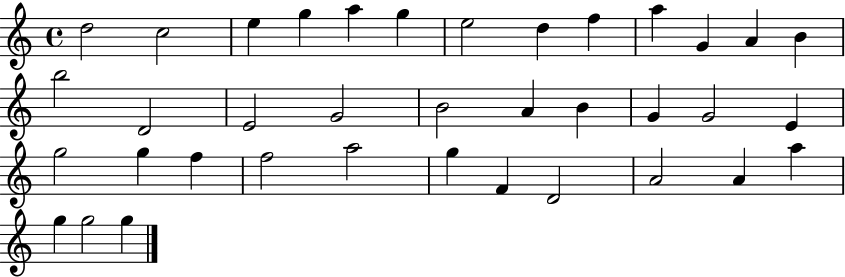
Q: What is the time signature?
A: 4/4